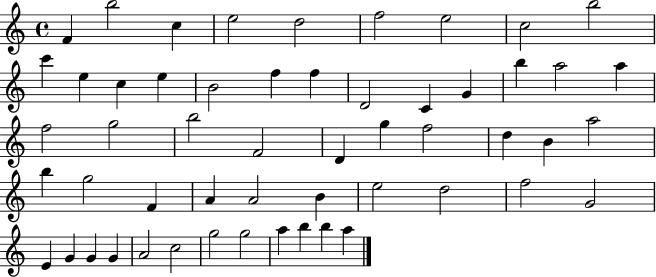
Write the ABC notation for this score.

X:1
T:
M:C
L:1/8
K:C
F2 b4 c2 | e4 d4 | f4 e4 | c4 b4 |
c'2 e2 c2 e2 | B4 f2 f2 | D4 C2 G2 | b2 a4 a2 |
f4 g4 | b4 F4 | D2 g2 f4 | d2 B2 a4 |
b2 g4 F2 | A2 A4 B2 | e4 d4 | f4 G4 |
E2 G2 G2 G2 | A4 c4 | g4 g4 | a2 b2 b2 a2 |]